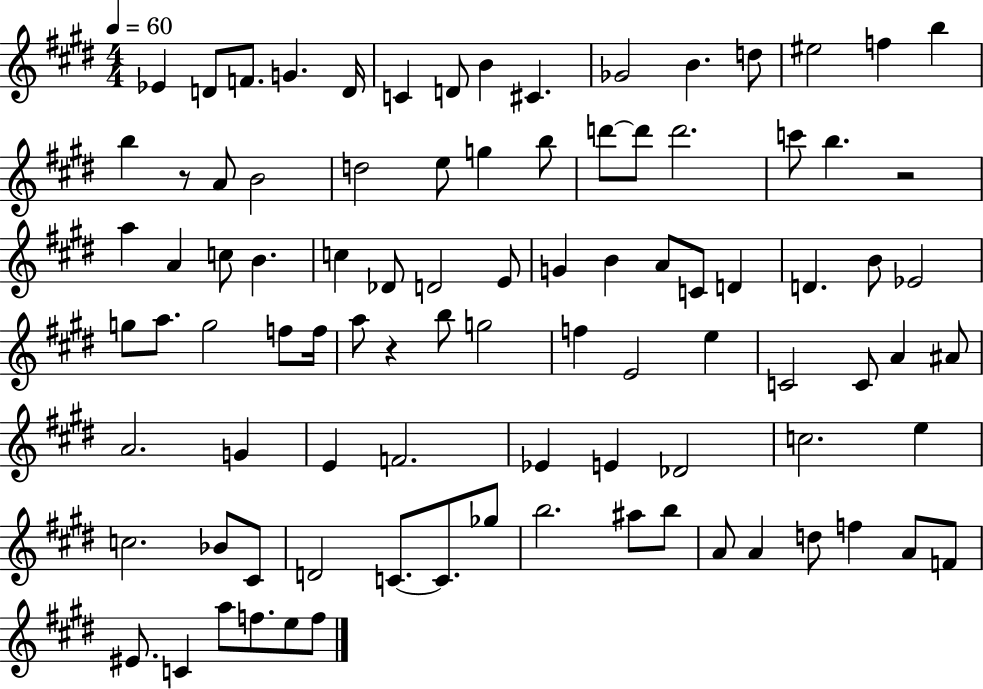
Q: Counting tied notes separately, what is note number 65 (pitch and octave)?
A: Db4